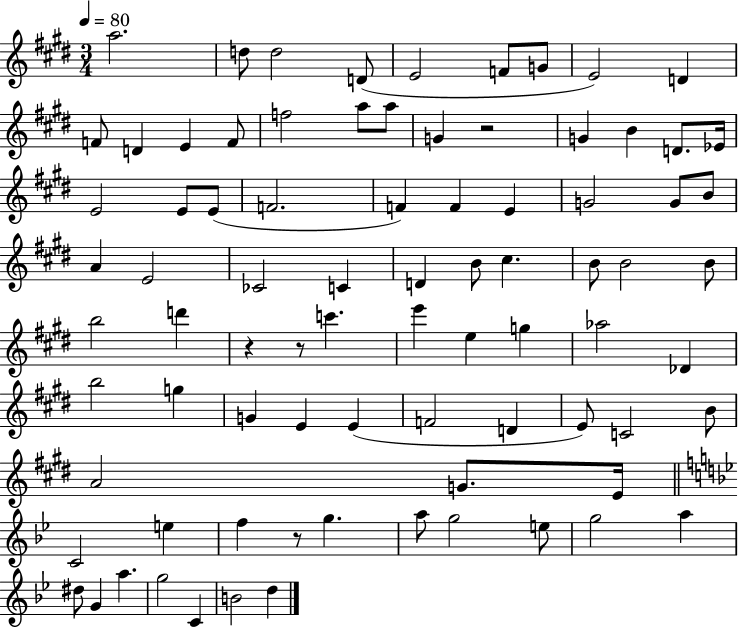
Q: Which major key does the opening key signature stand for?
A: E major